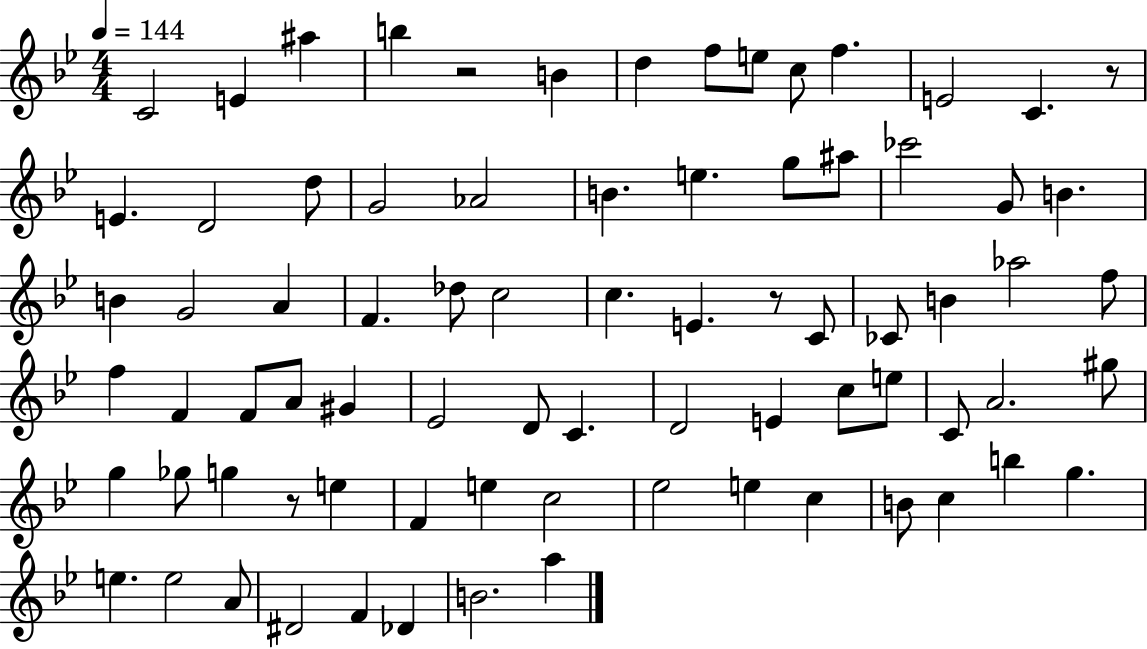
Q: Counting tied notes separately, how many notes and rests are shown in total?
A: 78